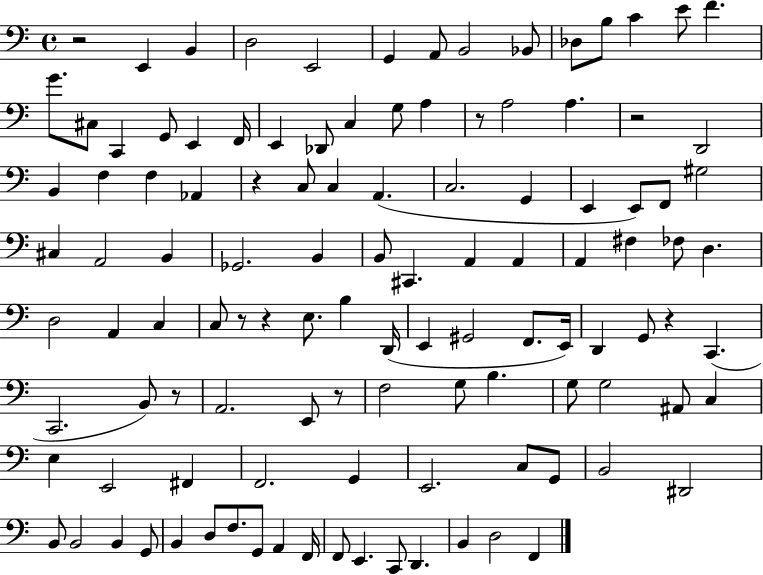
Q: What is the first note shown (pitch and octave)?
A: E2